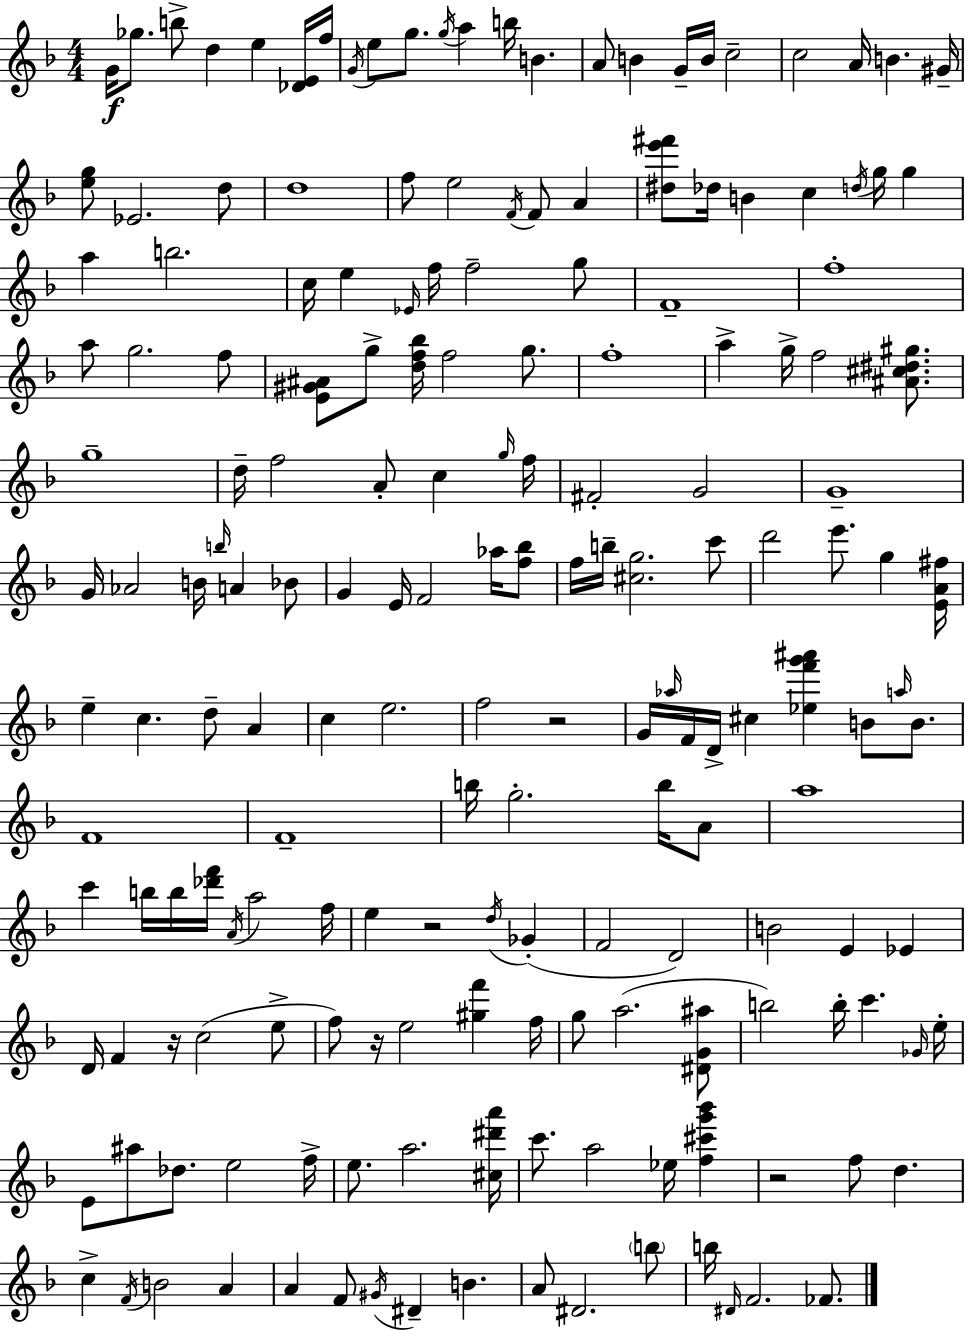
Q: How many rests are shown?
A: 5